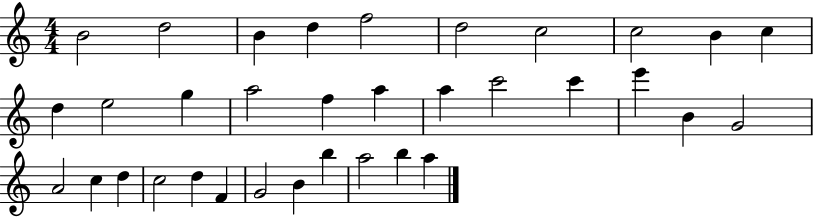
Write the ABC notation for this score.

X:1
T:
M:4/4
L:1/8
K:C
B4 d4 | B2 d2 f4 | d4 c4 | c4 B2 c2 |
d2 e4 g2 | a4 f2 a2 | a2 c'4 c'2 | e'2 B2 G4 |
A4 c2 d2 | c4 d2 F2 | G4 B2 b2 | a4 b2 a2 |]